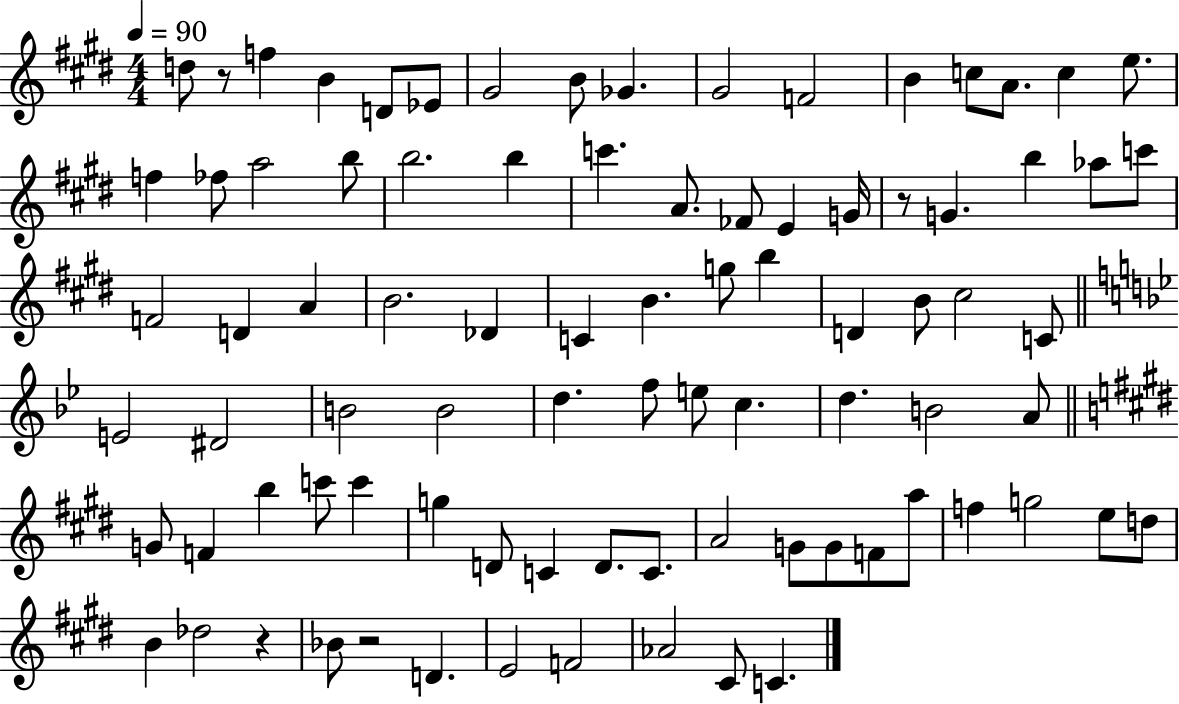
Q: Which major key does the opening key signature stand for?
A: E major